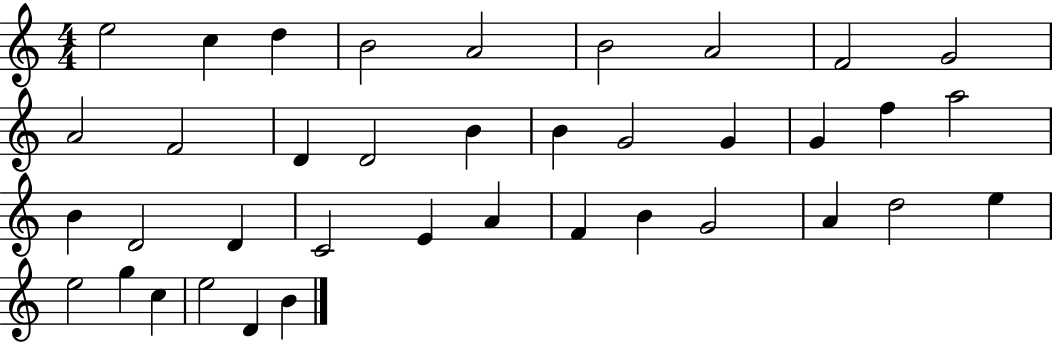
X:1
T:
M:4/4
L:1/8
K:C
e4 c2 d2 | B4 A4 | B4 A4 | F4 G4 |
A4 F4 | D2 D4 B2 | B2 G4 G2 | G2 f2 a4 |
B2 D4 D2 | C4 E2 A2 | F2 B2 G4 | A2 d4 e2 |
e4 g2 c2 | e4 D2 B2 |]